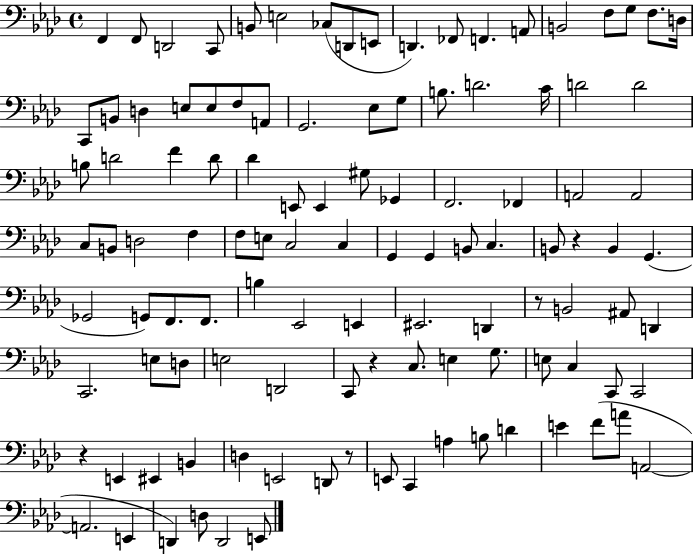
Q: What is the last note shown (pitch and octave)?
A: E2